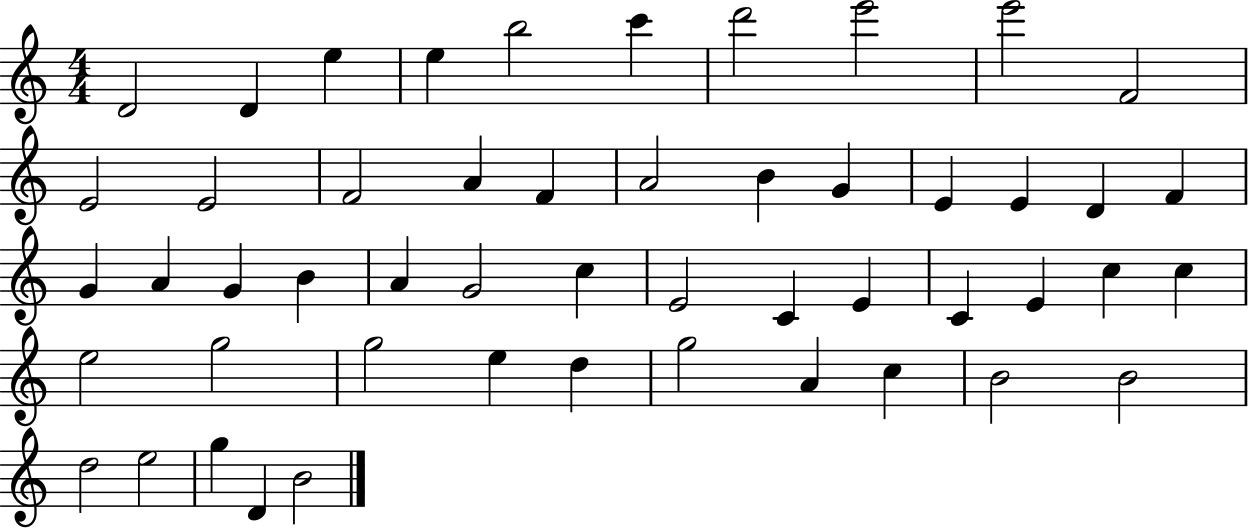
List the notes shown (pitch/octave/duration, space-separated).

D4/h D4/q E5/q E5/q B5/h C6/q D6/h E6/h E6/h F4/h E4/h E4/h F4/h A4/q F4/q A4/h B4/q G4/q E4/q E4/q D4/q F4/q G4/q A4/q G4/q B4/q A4/q G4/h C5/q E4/h C4/q E4/q C4/q E4/q C5/q C5/q E5/h G5/h G5/h E5/q D5/q G5/h A4/q C5/q B4/h B4/h D5/h E5/h G5/q D4/q B4/h